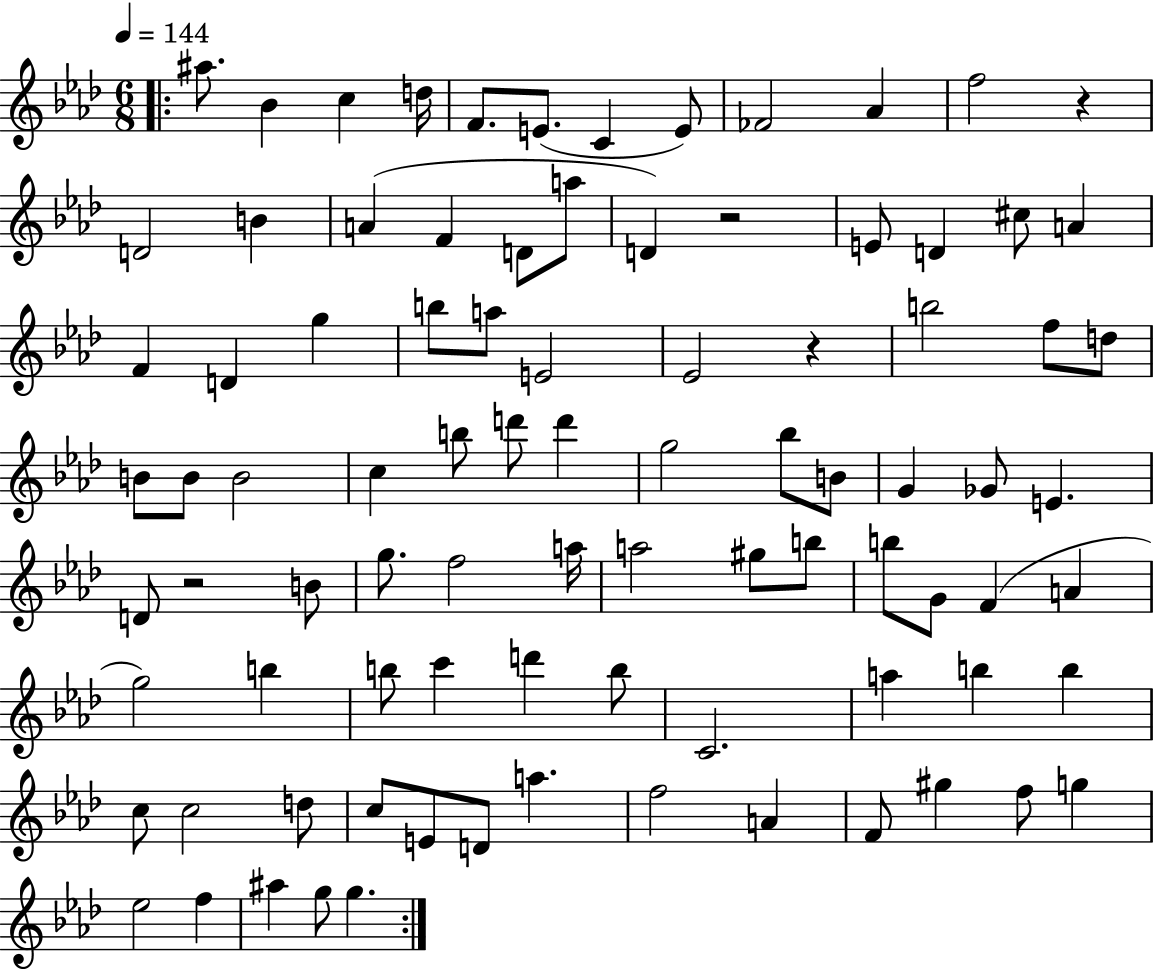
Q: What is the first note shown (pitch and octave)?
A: A#5